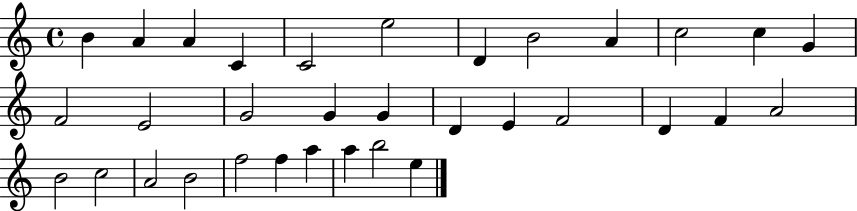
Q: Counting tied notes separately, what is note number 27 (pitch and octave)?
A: B4